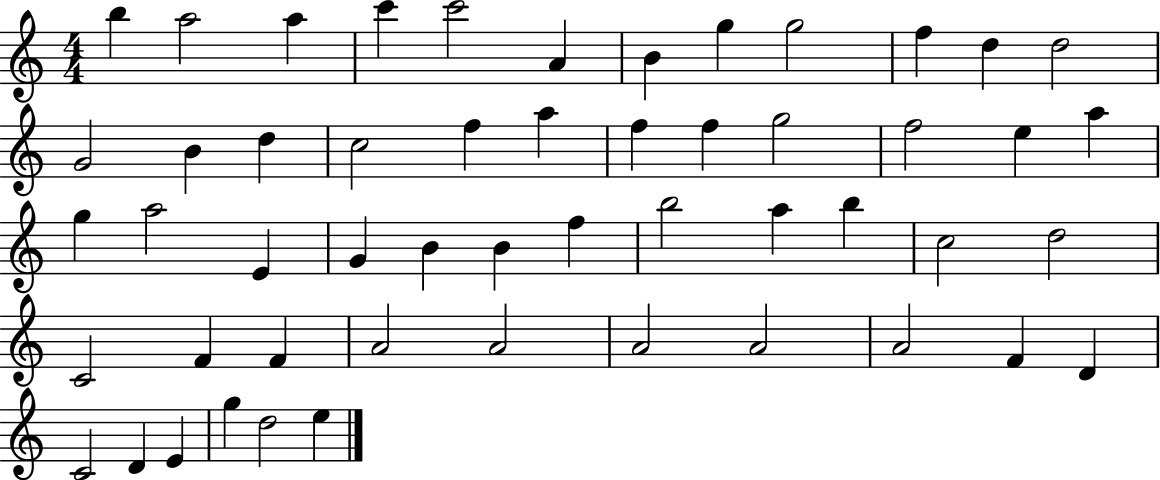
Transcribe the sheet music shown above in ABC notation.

X:1
T:
M:4/4
L:1/8
K:C
b2 a4 a2 | c'2 c'4 A2 | B2 g2 g4 | f2 d2 d4 |
G4 B2 d2 | c4 f2 a2 | f2 f2 g4 | f4 e2 a2 |
g2 a4 E2 | G2 B2 B2 f2 | b4 a2 b2 | c4 d4 |
C4 F2 F2 | A4 A4 | A4 A4 | A4 F2 D2 |
C4 D2 E2 | g2 d4 e2 |]